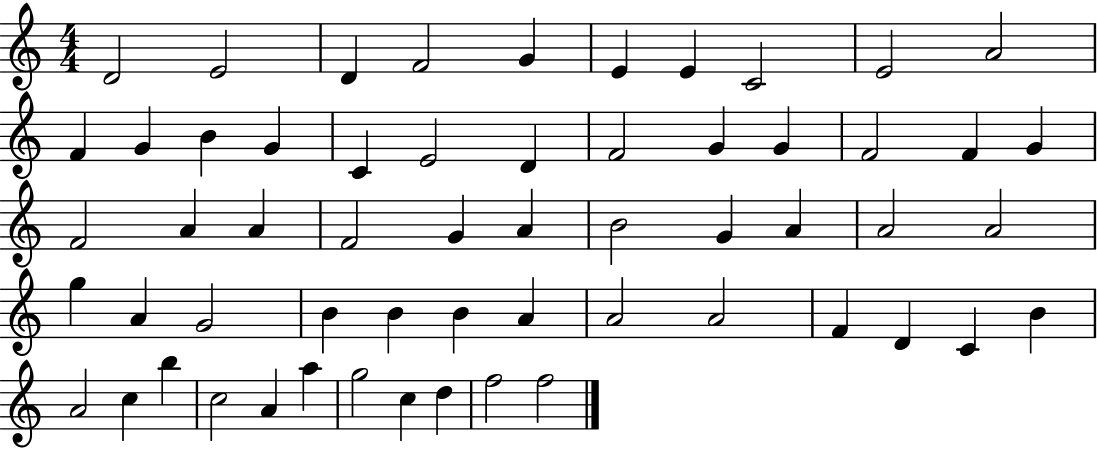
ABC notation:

X:1
T:
M:4/4
L:1/8
K:C
D4 E4 | D2 F4 G2 | E2 E2 C4 | E4 A4 |
F2 G2 B2 G2 | C2 E4 D2 | F4 G2 G2 | F4 F2 G2 |
F4 A2 A2 | F4 G2 A2 | B4 G2 A2 | A4 A4 |
g2 A2 G4 | B2 B2 B2 A2 | A4 A4 | F2 D2 C2 B2 |
A4 c2 b2 | c4 A2 a2 | g4 c2 d2 | f4 f4 |]